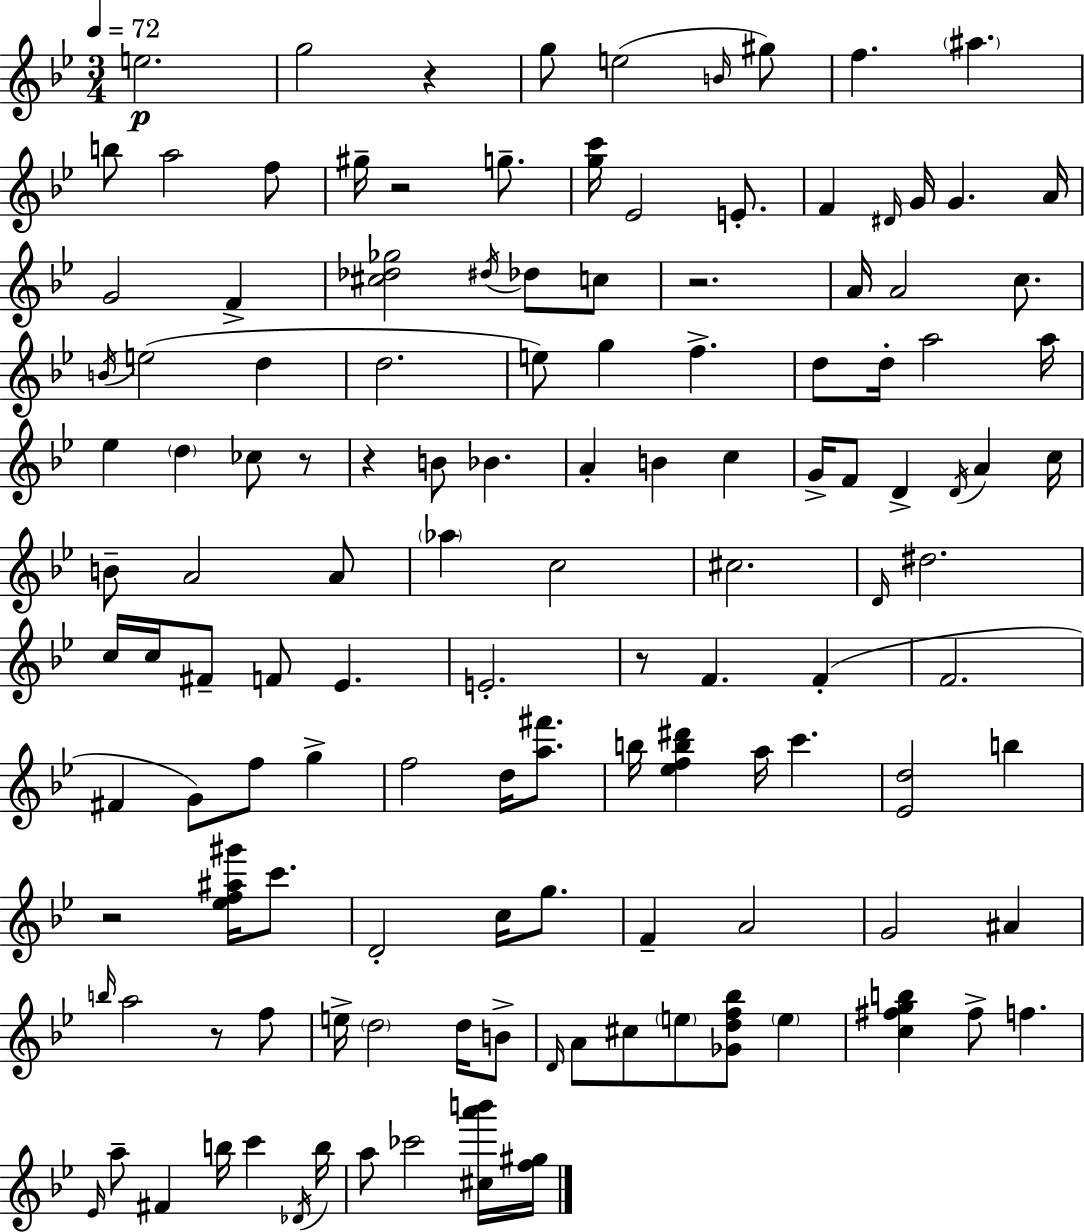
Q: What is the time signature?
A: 3/4